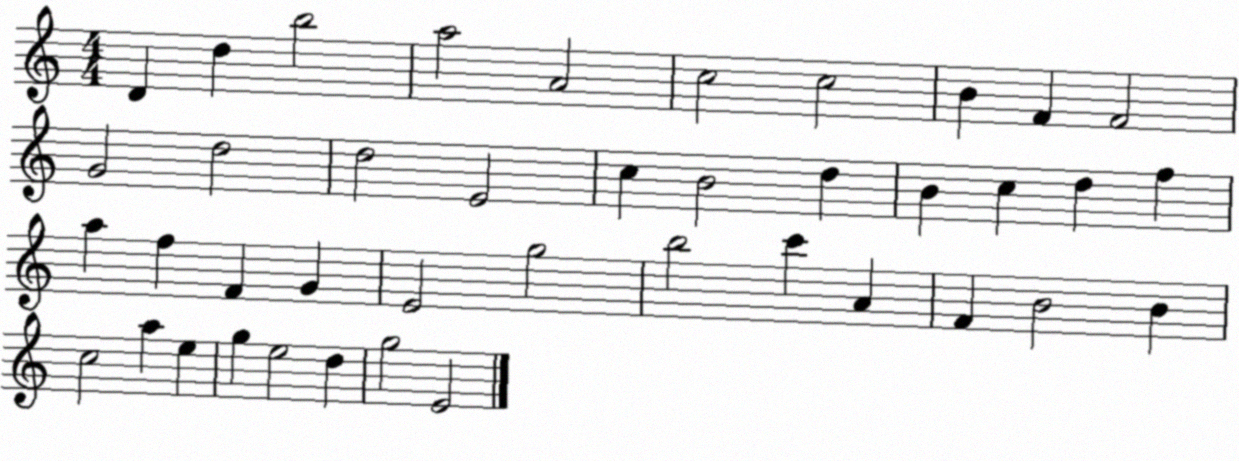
X:1
T:
M:4/4
L:1/8
K:C
D2 d2 b4 | a4 A4 | c4 c4 | B2 F2 F4 |
G4 d4 | d4 E4 | c2 B4 d2 | B2 c2 d2 f2 |
a2 f2 F2 G2 | E4 g4 | b4 c'2 A2 | F2 B4 B2 |
c4 a2 e2 | g2 e4 d2 | g4 E4 |]